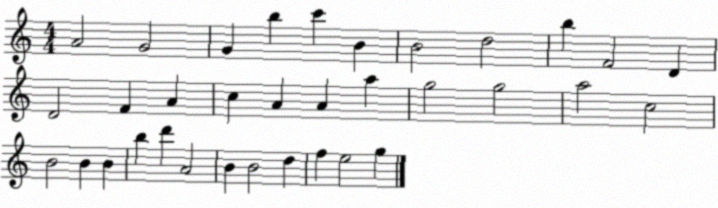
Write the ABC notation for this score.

X:1
T:
M:4/4
L:1/8
K:C
A4 G4 | G2 b2 c'2 B2 | B4 d4 | b2 F4 D2 |
D4 F2 A2 | c2 A2 A2 a2 | g4 g4 | a4 c4 |
B4 B2 B2 | b2 d'2 A4 | B2 B4 d2 | f2 e4 g2 |]